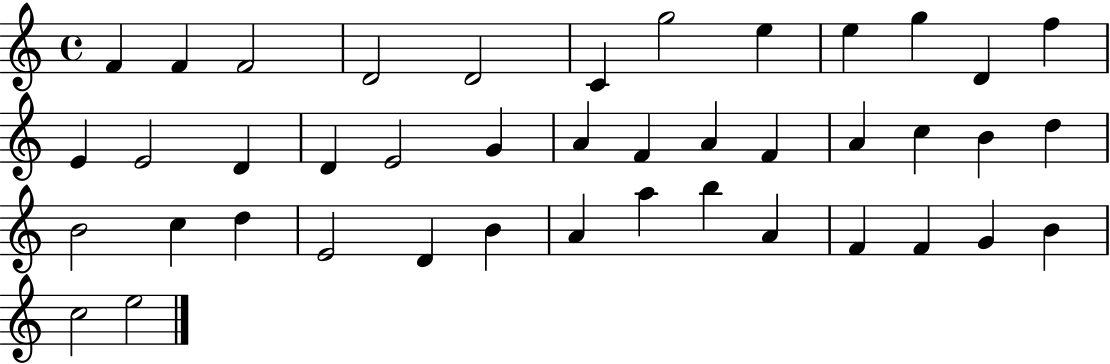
{
  \clef treble
  \time 4/4
  \defaultTimeSignature
  \key c \major
  f'4 f'4 f'2 | d'2 d'2 | c'4 g''2 e''4 | e''4 g''4 d'4 f''4 | \break e'4 e'2 d'4 | d'4 e'2 g'4 | a'4 f'4 a'4 f'4 | a'4 c''4 b'4 d''4 | \break b'2 c''4 d''4 | e'2 d'4 b'4 | a'4 a''4 b''4 a'4 | f'4 f'4 g'4 b'4 | \break c''2 e''2 | \bar "|."
}